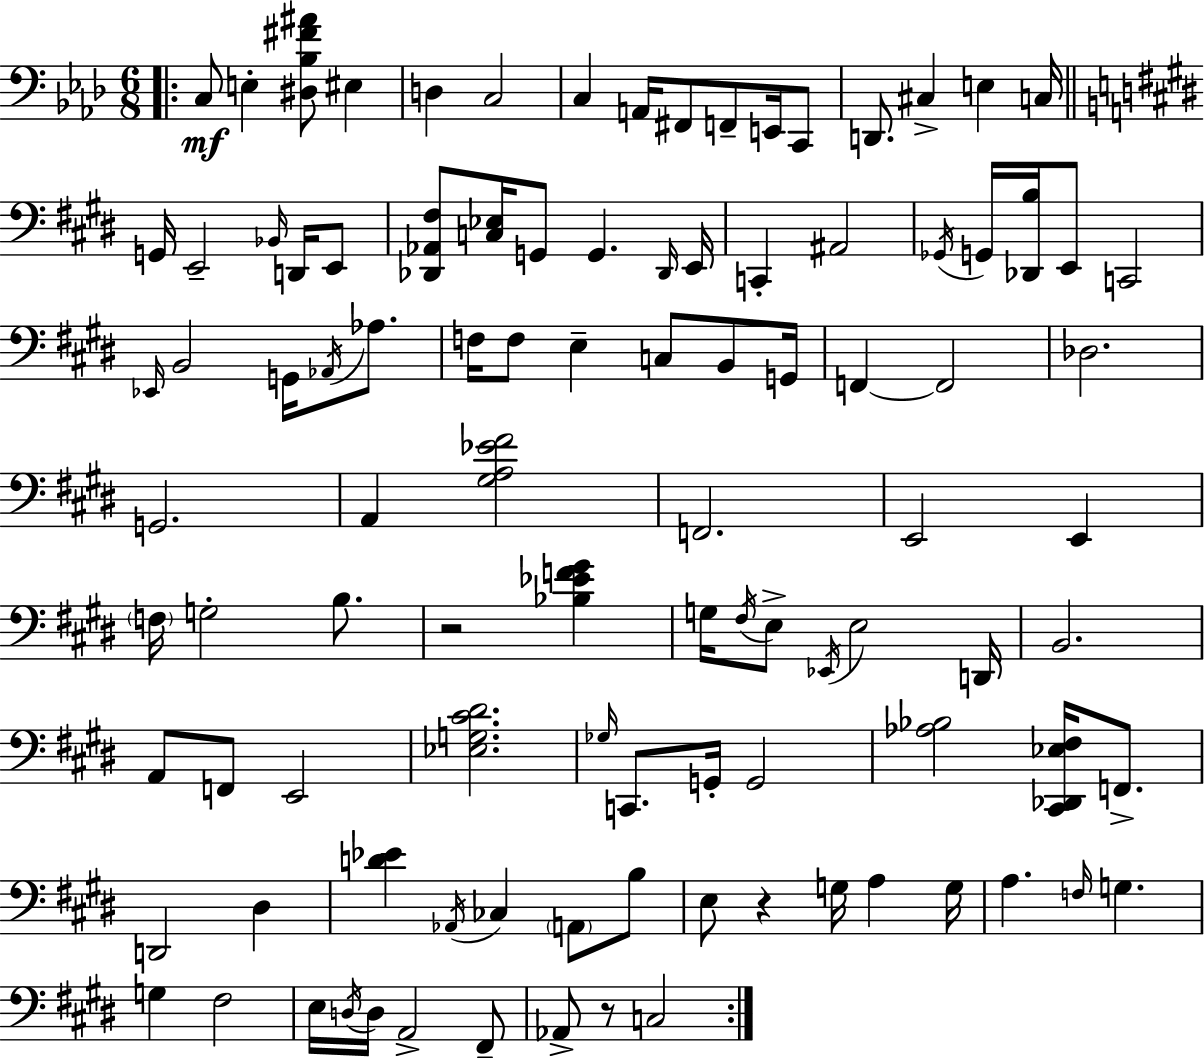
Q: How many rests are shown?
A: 3